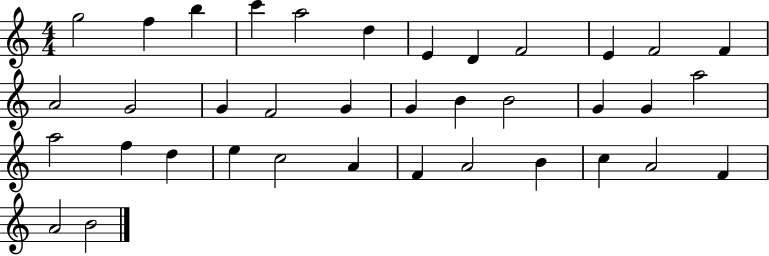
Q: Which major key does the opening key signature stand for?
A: C major